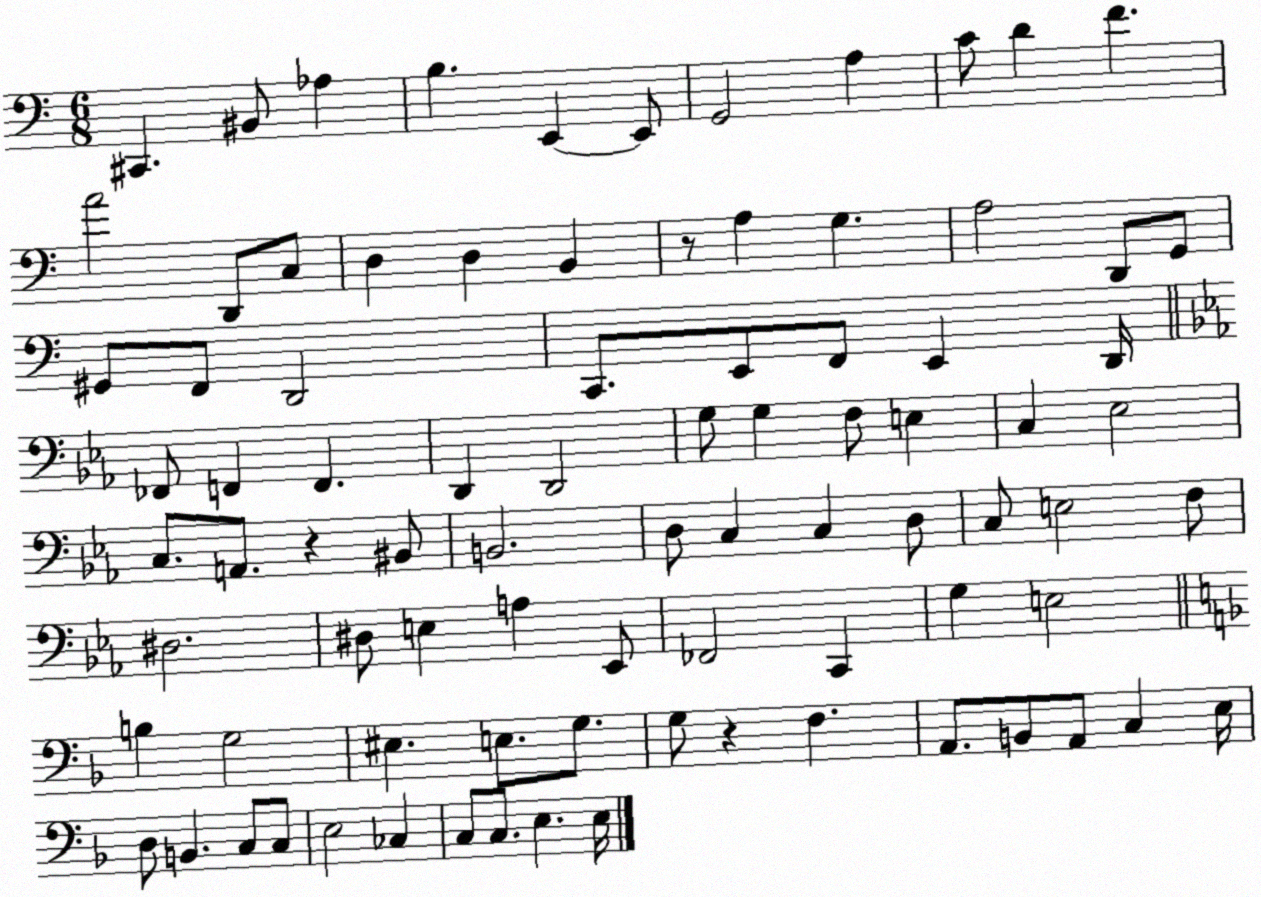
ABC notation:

X:1
T:
M:6/8
L:1/8
K:C clef=bass
^C,,3 ^B,, _A,2 | B,3 E,,2- E,, | G,,4 A,2 | C D2 F3 |
A4 D,, C, | D,2 D,2 B,,2 | z A,2 G,3 | A,4 D,, G,, |
^G,, F,, D,,4 | C,,3/2 E,, F,, E,,2 D,,/2 ||
K:Eb clef=bass
_F,, =F,,2 =F,,3 | D,,2 D,,4 | G, G,2 F, =E,2 | C,2 E,4 |
C,3/2 =A,,3/2 z2 ^B,, | =B,,6 | D, C,2 C,2 D, | C, =E,4 F, |
^D,6 | ^D, =E,2 =A,2 _E,, | _F,,4 C,,2 | G,2 =E,4 ||
K:F clef=bass
=B,2 G,4 | ^E,3 =E,3/2 G,3/2 | G, z2 F,3 | A,,3/2 =B,, A,, C,2 E,/2 |
D, =B,,3 C, C, | E,4 _C,2 | C, C,3/2 E,3 E,/2 |]